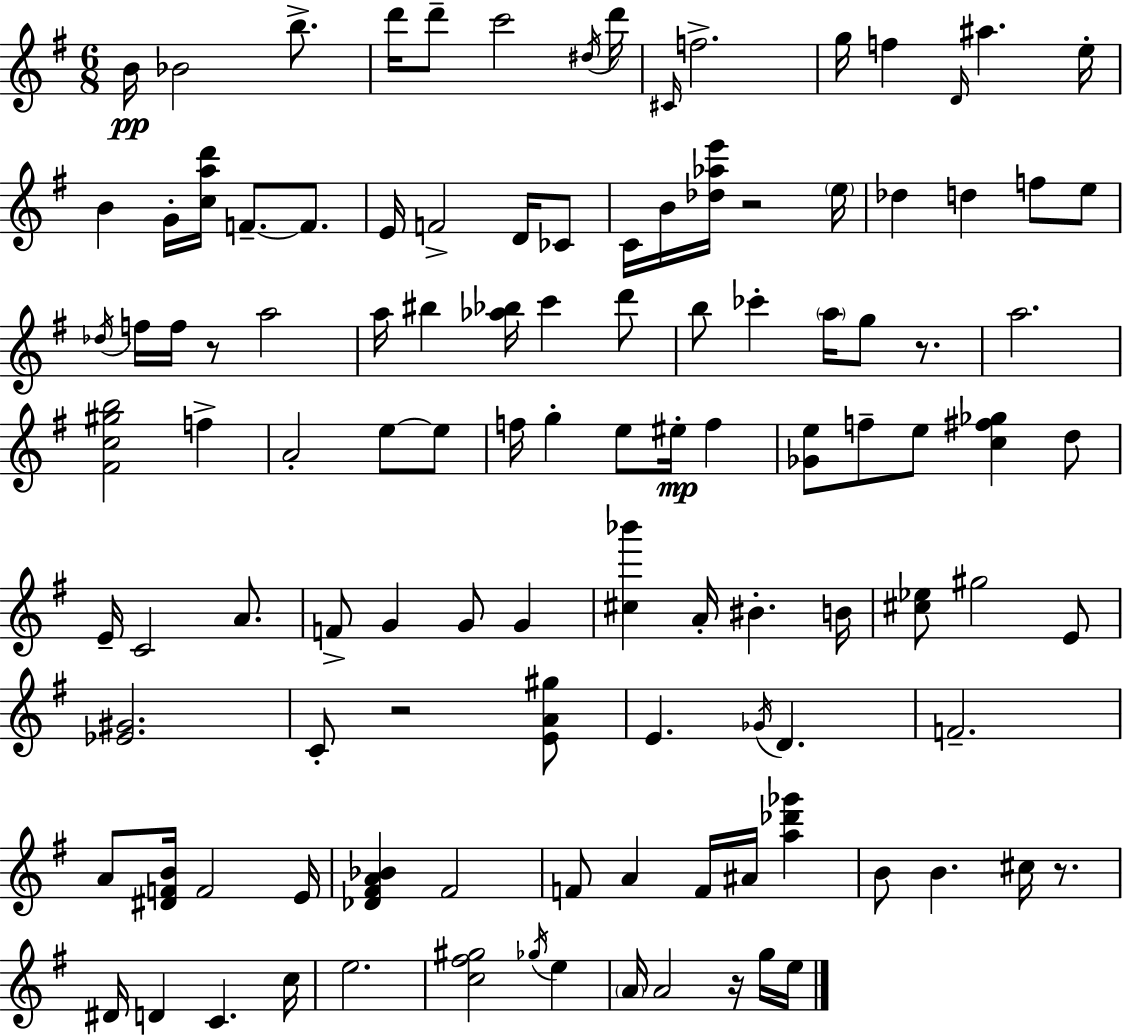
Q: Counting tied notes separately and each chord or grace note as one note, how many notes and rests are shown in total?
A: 114